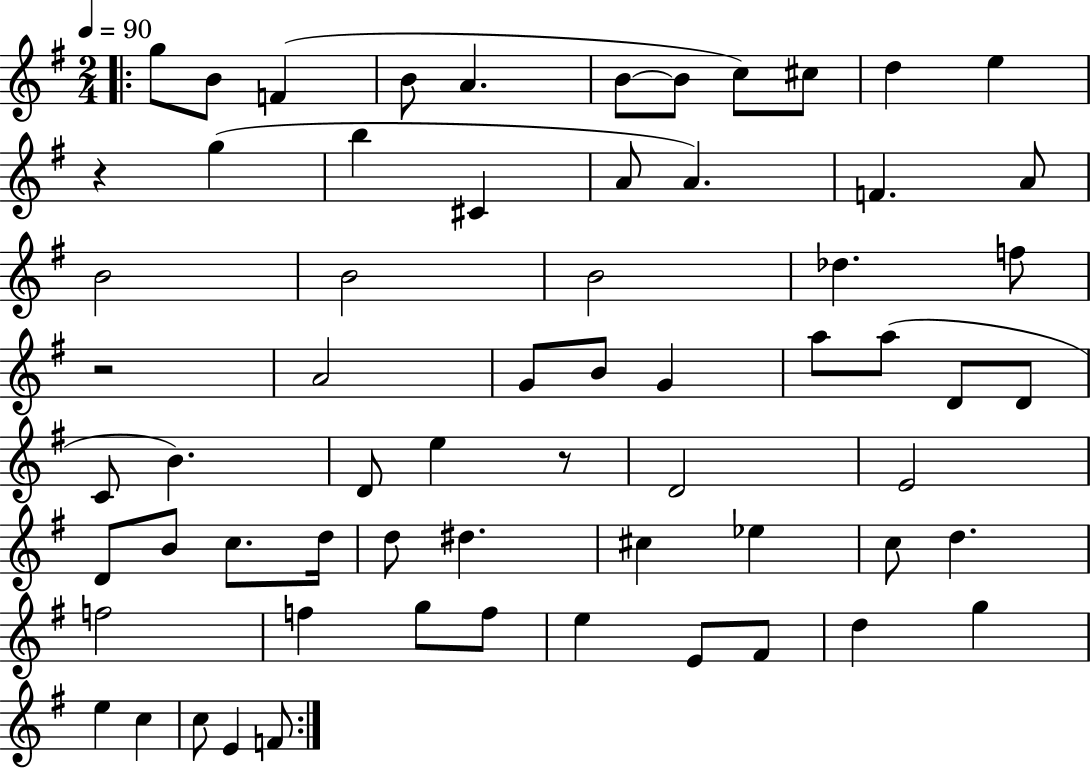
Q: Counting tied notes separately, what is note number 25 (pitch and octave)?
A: G4